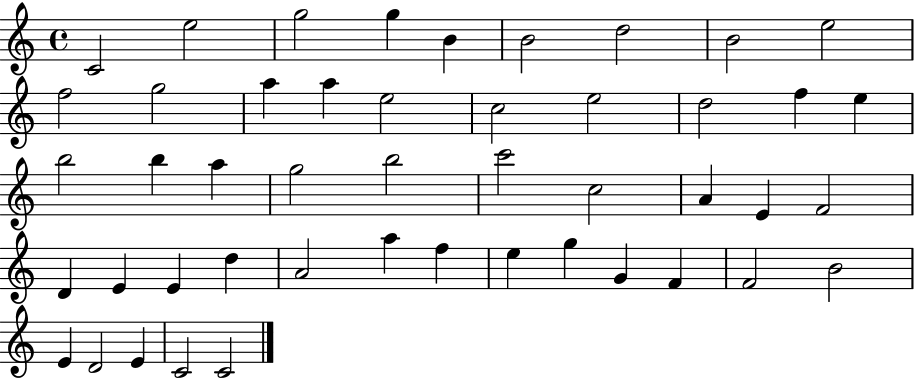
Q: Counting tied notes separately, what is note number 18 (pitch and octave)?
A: F5